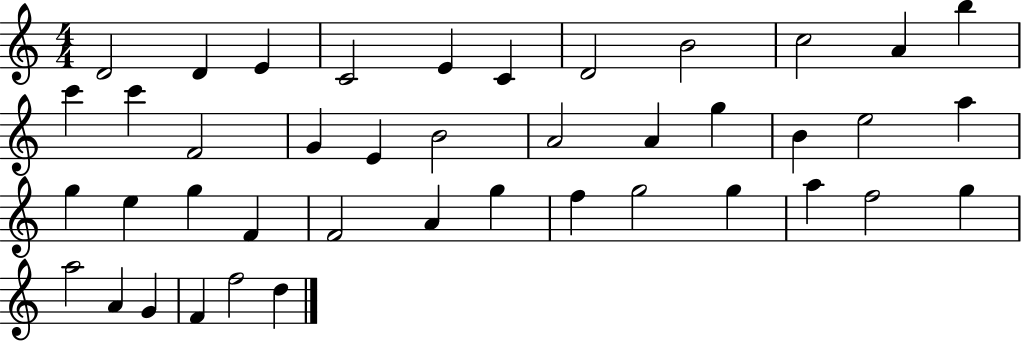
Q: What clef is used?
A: treble